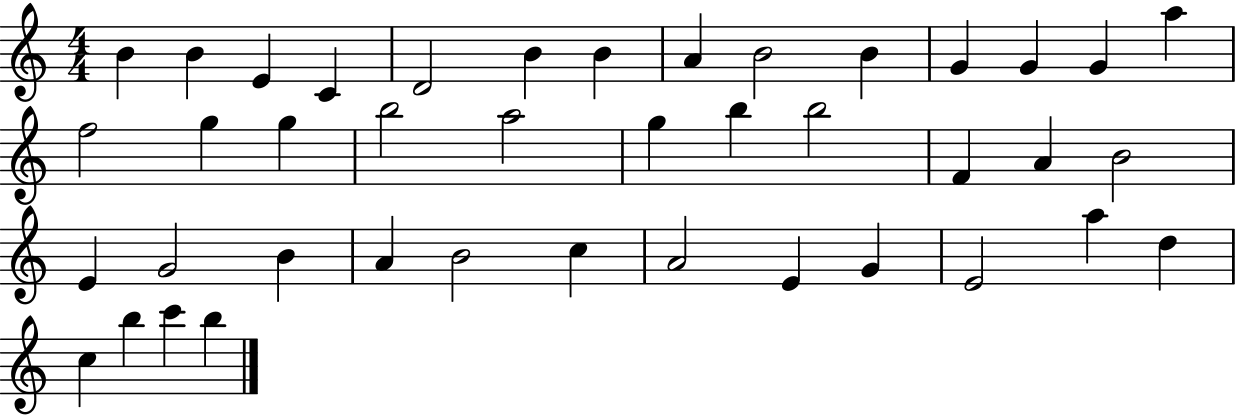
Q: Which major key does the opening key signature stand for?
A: C major